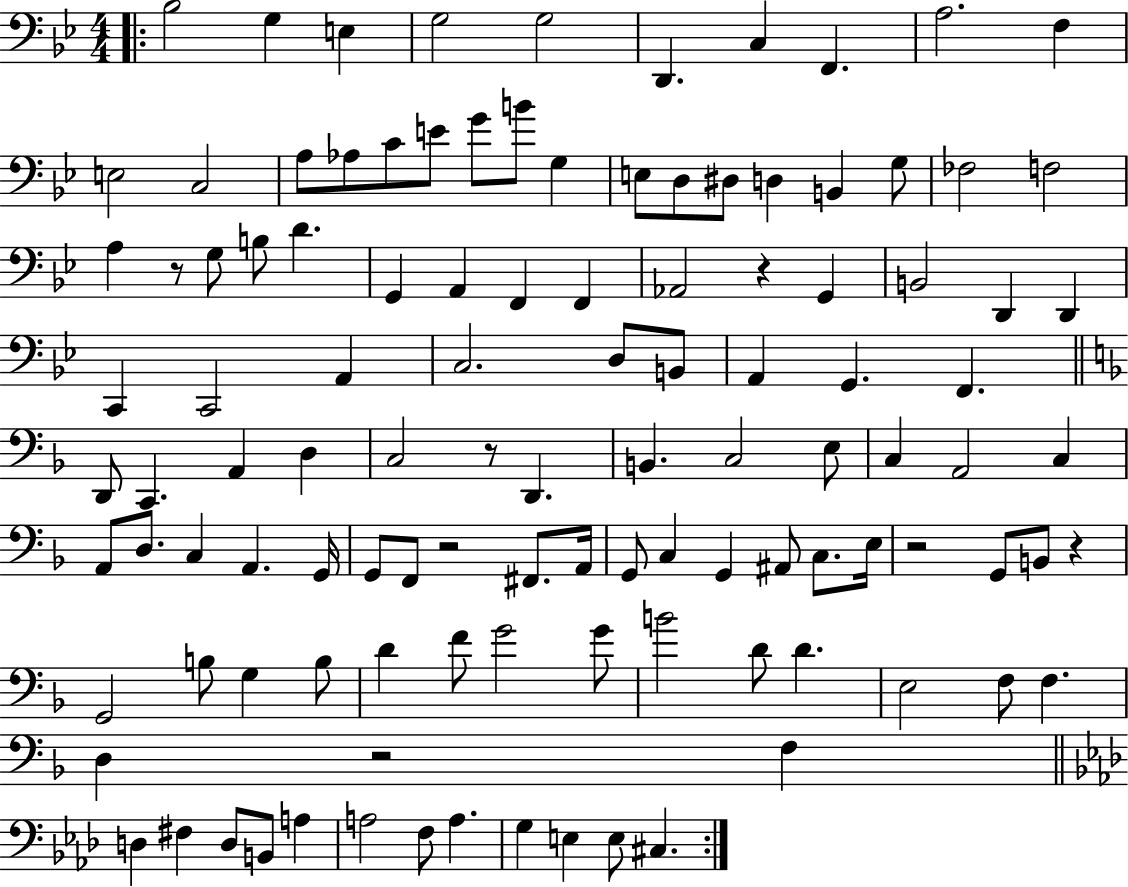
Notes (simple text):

Bb3/h G3/q E3/q G3/h G3/h D2/q. C3/q F2/q. A3/h. F3/q E3/h C3/h A3/e Ab3/e C4/e E4/e G4/e B4/e G3/q E3/e D3/e D#3/e D3/q B2/q G3/e Fb3/h F3/h A3/q R/e G3/e B3/e D4/q. G2/q A2/q F2/q F2/q Ab2/h R/q G2/q B2/h D2/q D2/q C2/q C2/h A2/q C3/h. D3/e B2/e A2/q G2/q. F2/q. D2/e C2/q. A2/q D3/q C3/h R/e D2/q. B2/q. C3/h E3/e C3/q A2/h C3/q A2/e D3/e. C3/q A2/q. G2/s G2/e F2/e R/h F#2/e. A2/s G2/e C3/q G2/q A#2/e C3/e. E3/s R/h G2/e B2/e R/q G2/h B3/e G3/q B3/e D4/q F4/e G4/h G4/e B4/h D4/e D4/q. E3/h F3/e F3/q. D3/q R/h F3/q D3/q F#3/q D3/e B2/e A3/q A3/h F3/e A3/q. G3/q E3/q E3/e C#3/q.